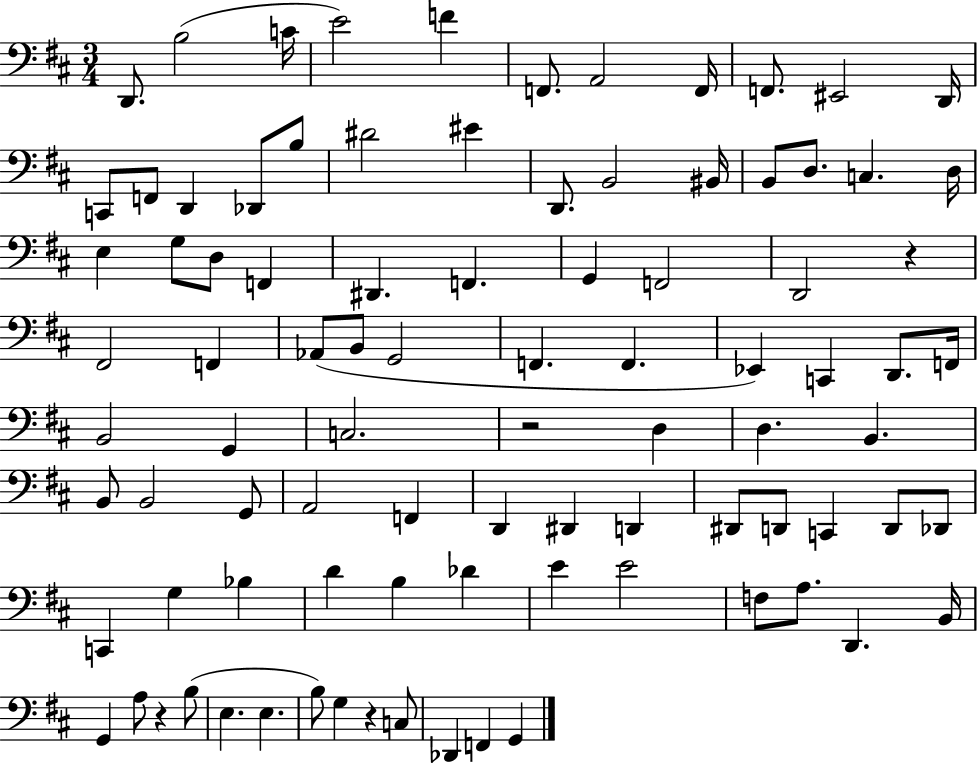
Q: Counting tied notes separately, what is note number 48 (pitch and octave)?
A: C3